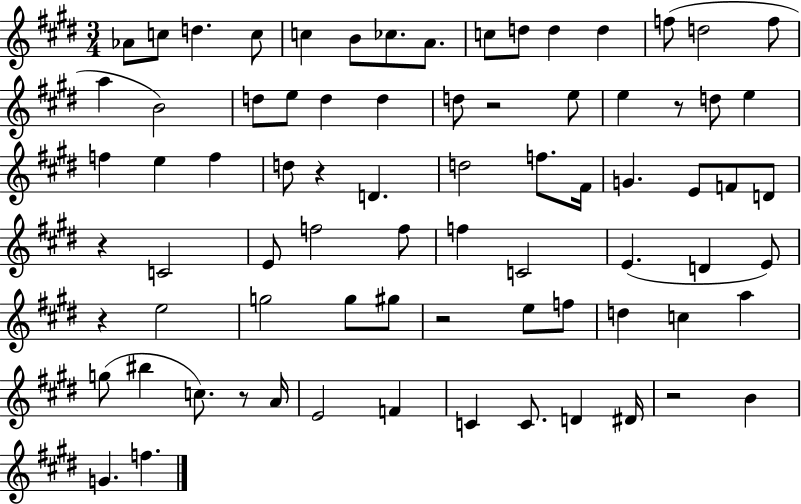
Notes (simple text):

Ab4/e C5/e D5/q. C5/e C5/q B4/e Cb5/e. A4/e. C5/e D5/e D5/q D5/q F5/e D5/h F5/e A5/q B4/h D5/e E5/e D5/q D5/q D5/e R/h E5/e E5/q R/e D5/e E5/q F5/q E5/q F5/q D5/e R/q D4/q. D5/h F5/e. F#4/s G4/q. E4/e F4/e D4/e R/q C4/h E4/e F5/h F5/e F5/q C4/h E4/q. D4/q E4/e R/q E5/h G5/h G5/e G#5/e R/h E5/e F5/e D5/q C5/q A5/q G5/e B#5/q C5/e. R/e A4/s E4/h F4/q C4/q C4/e. D4/q D#4/s R/h B4/q G4/q. F5/q.